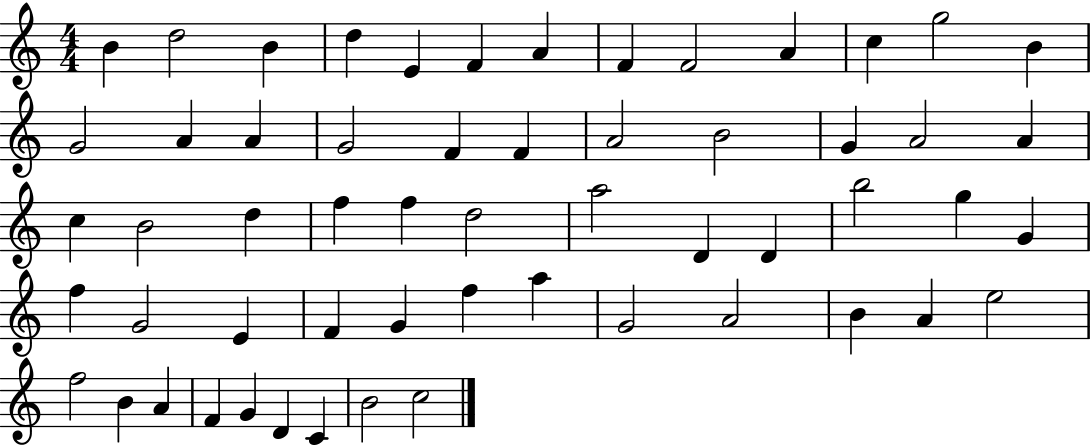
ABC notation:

X:1
T:
M:4/4
L:1/8
K:C
B2 d4 B2 | d2 E2 F2 A2 | F2 F4 A2 | c2 g4 B2 |
G4 A2 A2 | G4 F2 F2 | A4 B4 | G2 A4 A2 |
c2 B4 d2 | f2 f2 d4 | a4 D2 D2 | b4 g2 G2 |
f2 G4 E2 | F2 G2 f2 a2 | G4 A4 | B2 A2 e4 |
f4 B2 A2 | F2 G2 D2 C2 | B4 c4 |]